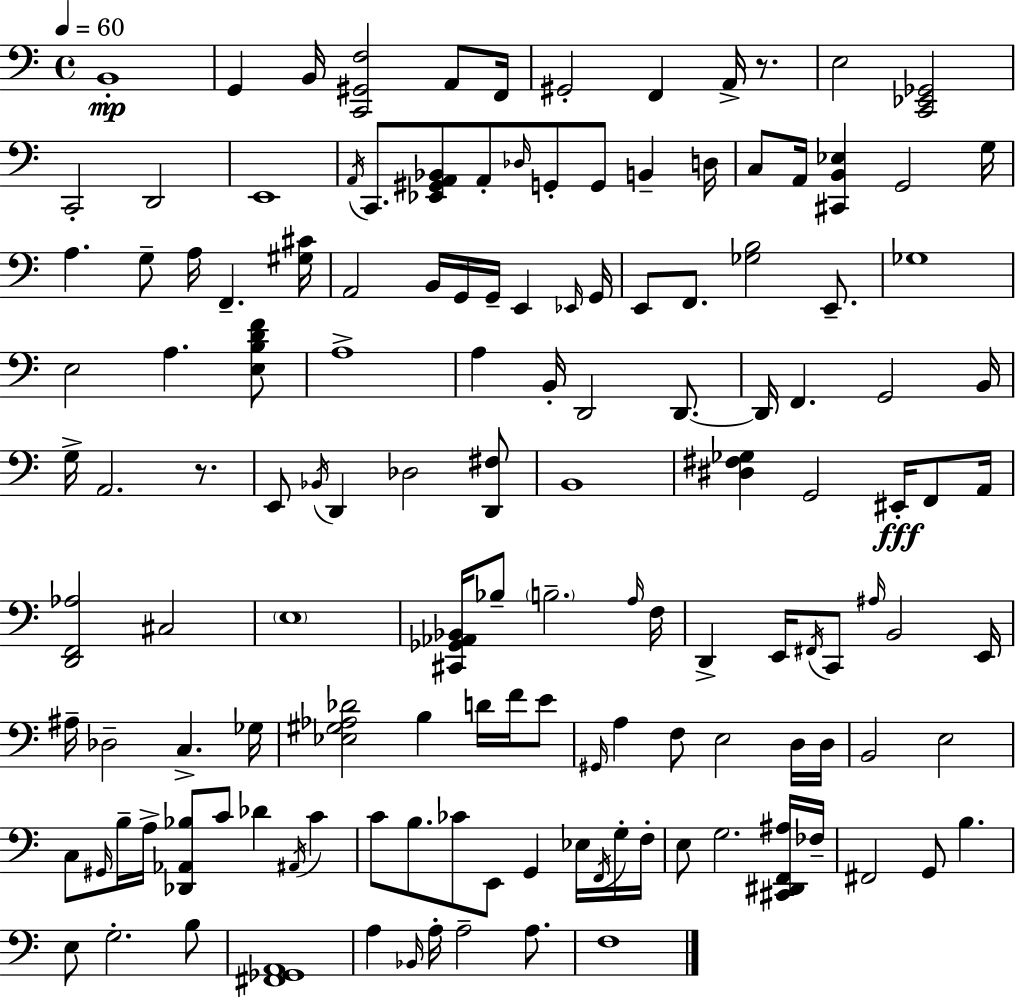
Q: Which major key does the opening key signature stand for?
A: C major